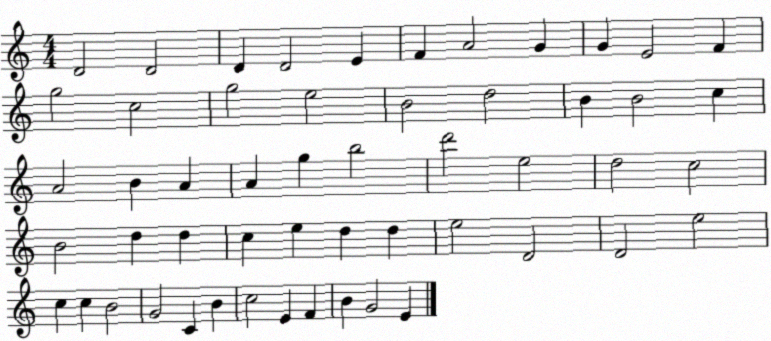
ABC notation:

X:1
T:
M:4/4
L:1/8
K:C
D4 D4 | D2 D4 E2 | F2 A4 G2 | G2 E4 F2 |
g4 c4 | g4 e4 | B4 d4 | B2 B4 c2 |
A4 B2 A2 | A2 g2 b4 | d'4 e4 | d4 c4 |
B4 d2 d2 | c2 e2 d2 d2 | e4 D4 | D4 e4 |
c2 c2 B4 | G4 C2 B2 | c4 E2 F2 | B2 G4 E2 |]